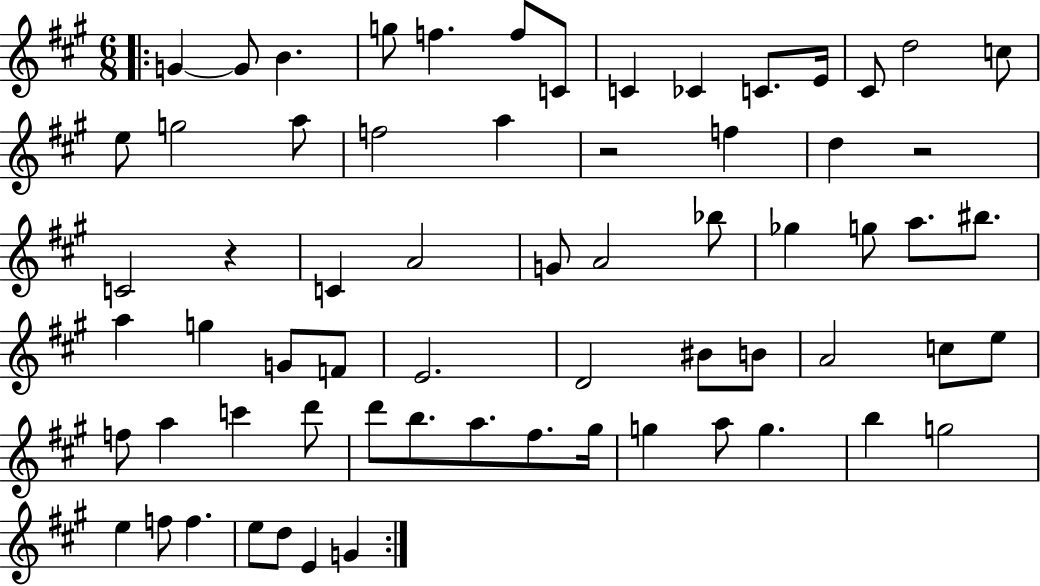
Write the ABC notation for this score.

X:1
T:
M:6/8
L:1/8
K:A
|: =G2- =G B3 | =g =f3 =f =C | =C2 _C2 =C3/2 E/2 | C d4 =c |
e =g4 a | =f4 a2 | z4 =f2 | d2 z4 |
=C4 z2 | =C2 A4 | =G A4 _b | _g2 =g a3/2 ^b3/2 |
a2 =g2 =G =F | E6 | D4 ^B =B | A4 =c e |
=f a2 =c'2 d' | d' b3/2 a3/2 f3/2 g/2 | =g2 a =g3 | b2 =g4 |
e2 =f =f3 | e d E2 =G2 :|